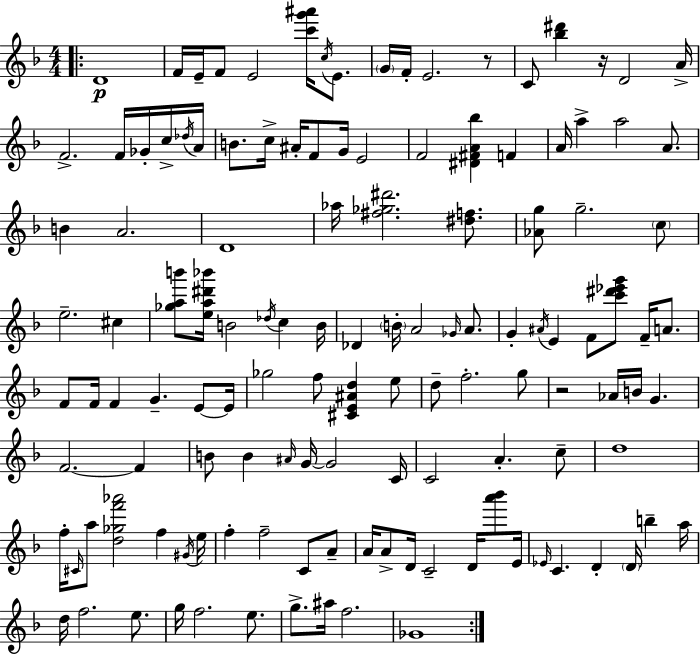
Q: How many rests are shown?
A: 3